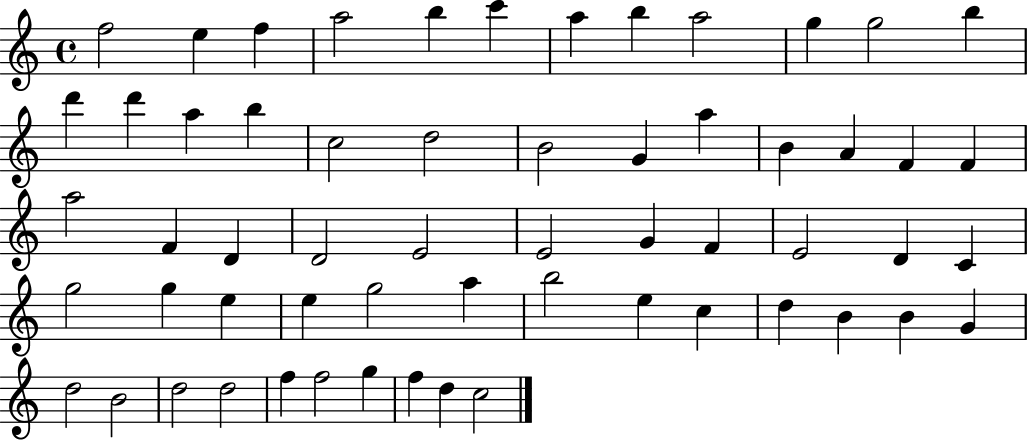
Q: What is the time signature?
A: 4/4